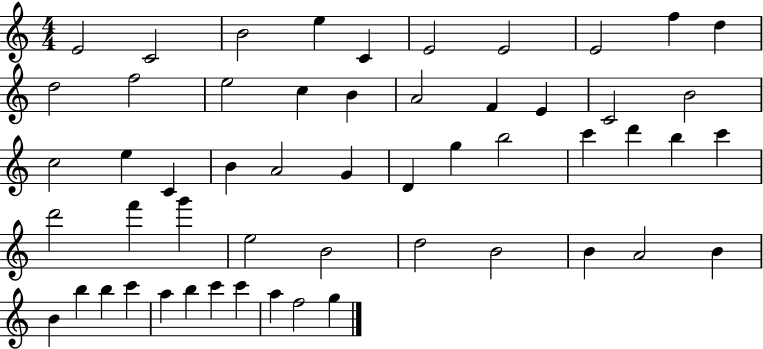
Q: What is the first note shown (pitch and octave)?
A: E4